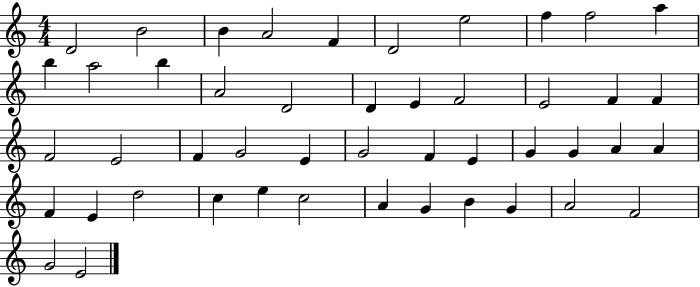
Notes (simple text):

D4/h B4/h B4/q A4/h F4/q D4/h E5/h F5/q F5/h A5/q B5/q A5/h B5/q A4/h D4/h D4/q E4/q F4/h E4/h F4/q F4/q F4/h E4/h F4/q G4/h E4/q G4/h F4/q E4/q G4/q G4/q A4/q A4/q F4/q E4/q D5/h C5/q E5/q C5/h A4/q G4/q B4/q G4/q A4/h F4/h G4/h E4/h